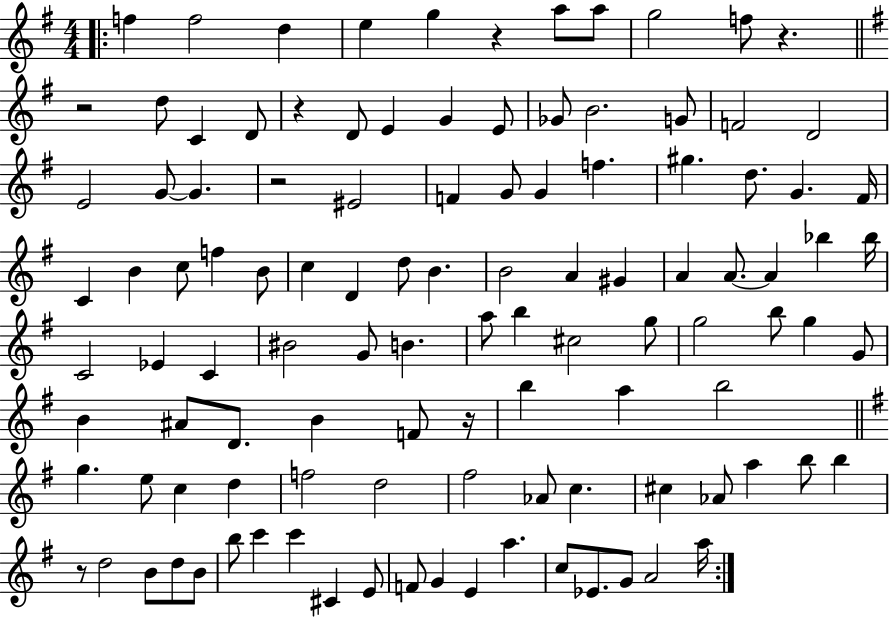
F5/q F5/h D5/q E5/q G5/q R/q A5/e A5/e G5/h F5/e R/q. R/h D5/e C4/q D4/e R/q D4/e E4/q G4/q E4/e Gb4/e B4/h. G4/e F4/h D4/h E4/h G4/e G4/q. R/h E#4/h F4/q G4/e G4/q F5/q. G#5/q. D5/e. G4/q. F#4/s C4/q B4/q C5/e F5/q B4/e C5/q D4/q D5/e B4/q. B4/h A4/q G#4/q A4/q A4/e. A4/q Bb5/q Bb5/s C4/h Eb4/q C4/q B#4/h G4/e B4/q. A5/e B5/q C#5/h G5/e G5/h B5/e G5/q G4/e B4/q A#4/e D4/e. B4/q F4/e R/s B5/q A5/q B5/h G5/q. E5/e C5/q D5/q F5/h D5/h F#5/h Ab4/e C5/q. C#5/q Ab4/e A5/q B5/e B5/q R/e D5/h B4/e D5/e B4/e B5/e C6/q C6/q C#4/q E4/e F4/e G4/q E4/q A5/q. C5/e Eb4/e. G4/e A4/h A5/s